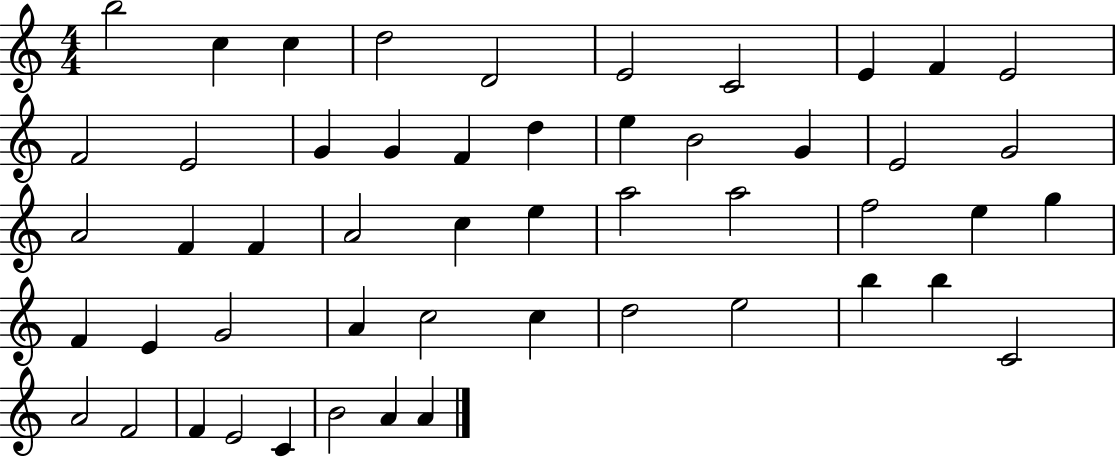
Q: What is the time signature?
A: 4/4